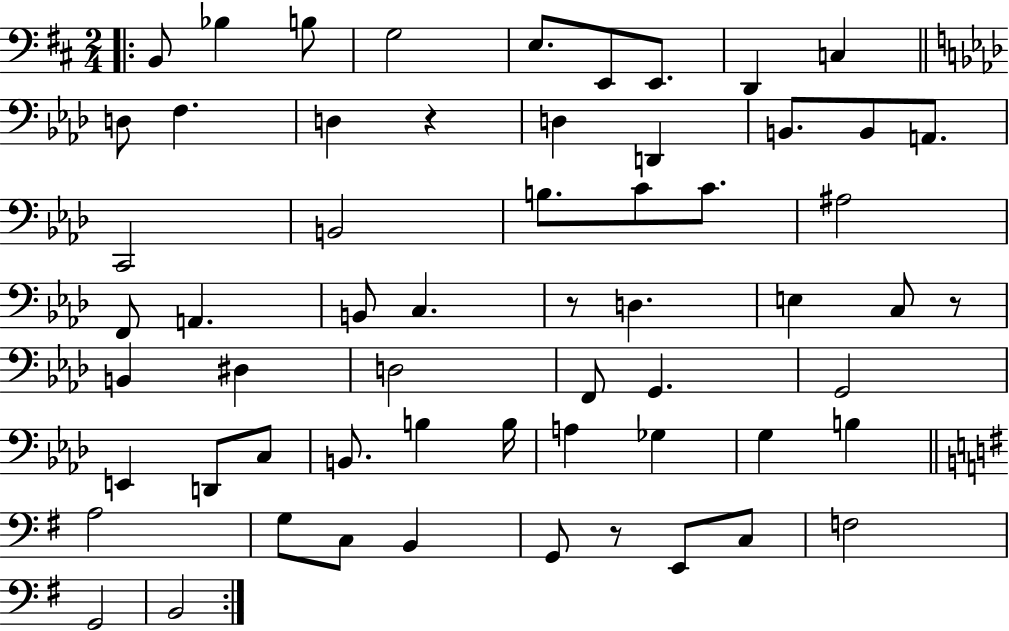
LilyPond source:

{
  \clef bass
  \numericTimeSignature
  \time 2/4
  \key d \major
  \repeat volta 2 { \bar ".|:" b,8 bes4 b8 | g2 | e8. e,8 e,8. | d,4 c4 | \break \bar "||" \break \key aes \major d8 f4. | d4 r4 | d4 d,4 | b,8. b,8 a,8. | \break c,2 | b,2 | b8. c'8 c'8. | ais2 | \break f,8 a,4. | b,8 c4. | r8 d4. | e4 c8 r8 | \break b,4 dis4 | d2 | f,8 g,4. | g,2 | \break e,4 d,8 c8 | b,8. b4 b16 | a4 ges4 | g4 b4 | \break \bar "||" \break \key e \minor a2 | g8 c8 b,4 | g,8 r8 e,8 c8 | f2 | \break g,2 | b,2 | }
}